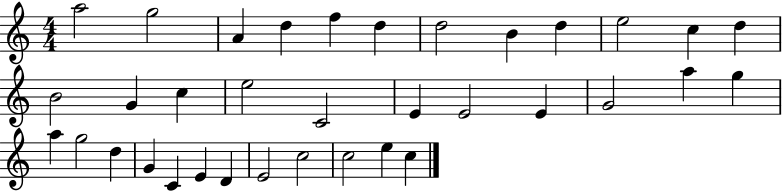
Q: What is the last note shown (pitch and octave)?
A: C5